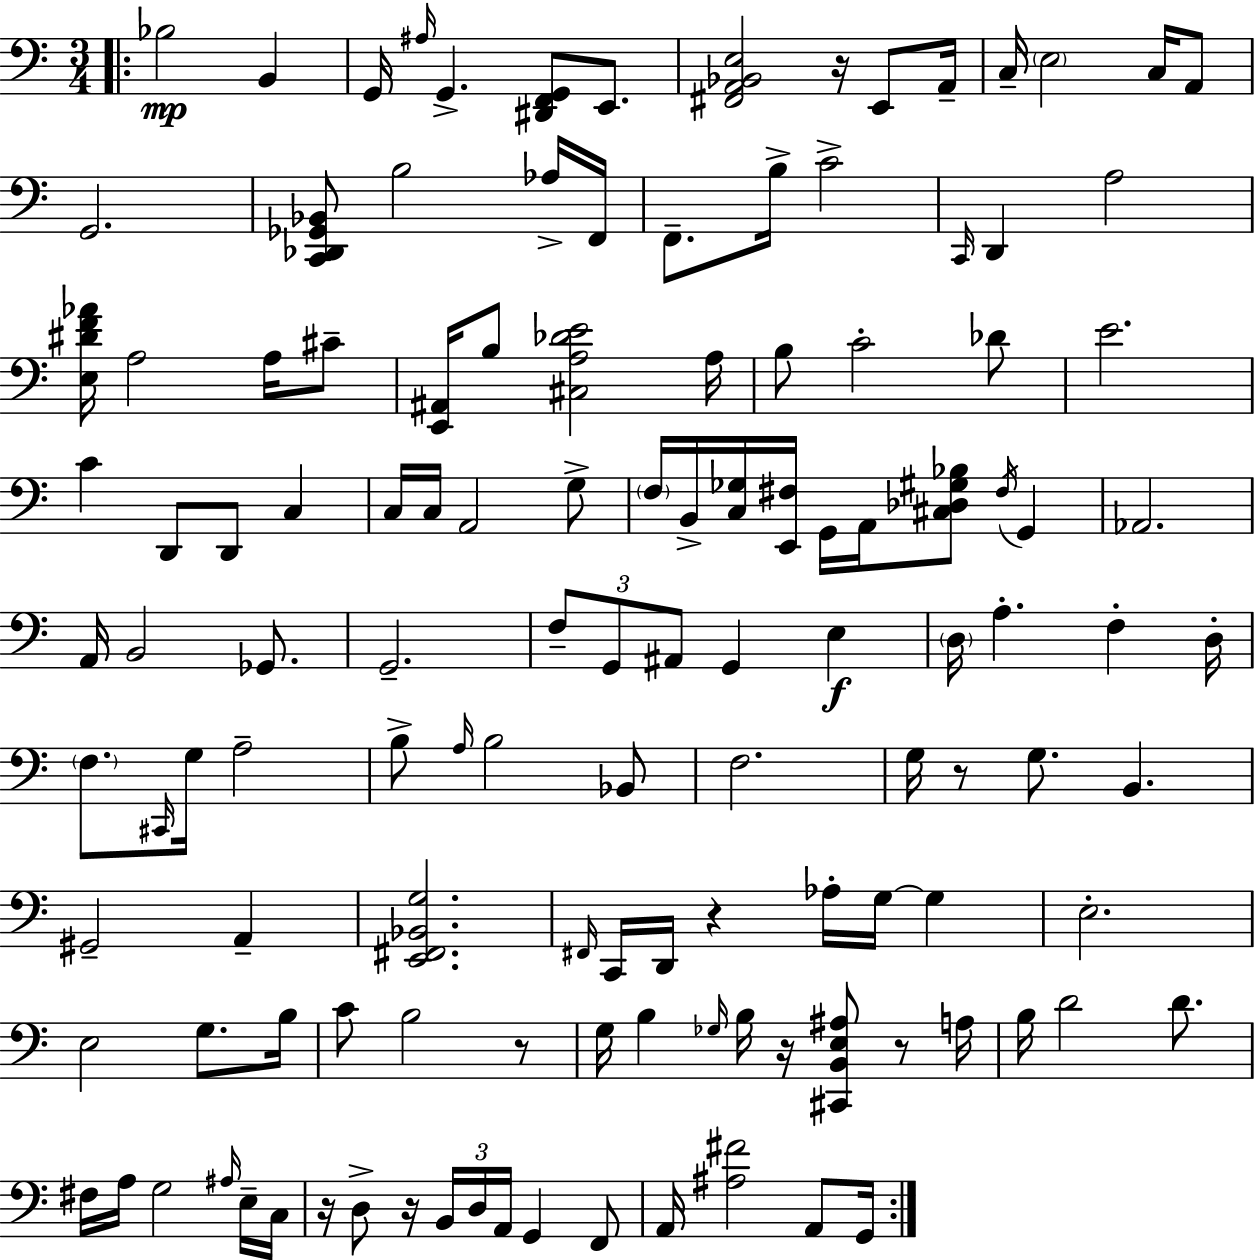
{
  \clef bass
  \numericTimeSignature
  \time 3/4
  \key c \major
  \repeat volta 2 { \bar ".|:" bes2\mp b,4 | g,16 \grace { ais16 } g,4.-> <dis, f, g,>8 e,8. | <fis, a, bes, e>2 r16 e,8 a,16-- | c16-- \parenthesize e2 c16 a,8 | \break g,2. | <c, des, ges, bes,>8 b2 aes16-> f,16 | f,8.-- b16-> c'2-> | \grace { c,16 } d,4 a2 | \break <e dis' f' aes'>16 a2 a16 cis'8-- | <e, ais,>16 b8 <cis a des' e'>2 a16 | b8 c'2-. des'8 | e'2. | \break c'4 d,8 d,8 c4 | c16 c16 a,2 g8-> | \parenthesize f16 b,16-> <c ges>16 <e, fis>16 g,16 a,16 <cis des gis bes>8 \acciaccatura { fis16 } g,4 | aes,2. | \break a,16 b,2 ges,8. | g,2.-- | \tuplet 3/2 { f8-- g,8 ais,8 } g,4 e4\f | \parenthesize d16 a4.-. f4-. d16-. | \break \parenthesize f8. \grace { cis,16 } g16 a2-- | b8-> \grace { a16 } b2 bes,8 | f2. | g16 r8 g8. b,4. | \break gis,2-- a,4-- | <e, fis, bes, g>2. | \grace { fis,16 } c,16 d,16 r4 aes16-. g16~ g4 | e2.-. | \break e2 g8. b16 | c'8 b2 r8 | g16 b4 \grace { ges16 } b16 r16 <cis, b, e ais>8 r8 a16 | b16 d'2 d'8. | \break fis16 a16 g2 \grace { ais16 } e16-- c16 | r16 d8-> r16 \tuplet 3/2 { b,16 d16 a,16 } g,4 f,8 | a,16 <ais fis'>2 a,8 g,16 | }
}